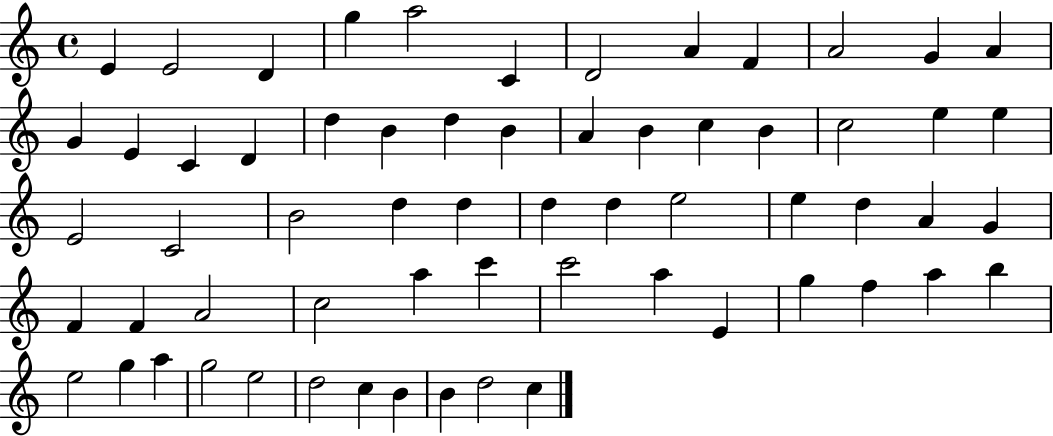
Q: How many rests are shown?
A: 0